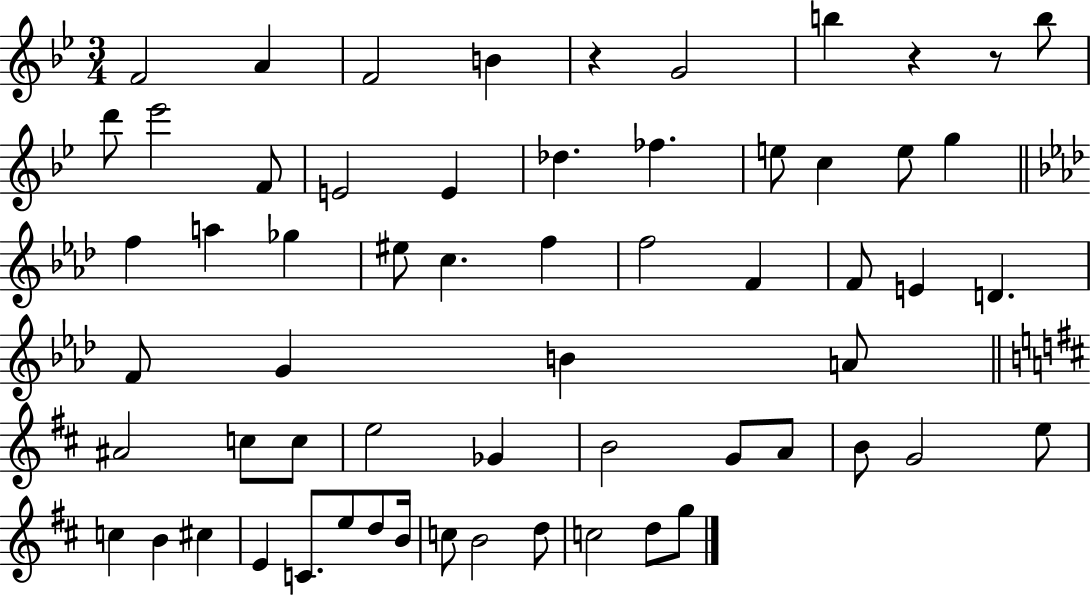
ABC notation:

X:1
T:
M:3/4
L:1/8
K:Bb
F4 A2 | F4 =B2 | z2 G4 | =b2 z2 z =b |
d' e'4 F | =E4 =E2 | _d3 _f3 | =e c2 =e g2 ||
K:Ab
f2 =a2 _g2 | ^e c3 f2 | f4 F2 | F =E2 =D3 |
F G2 =B2 =A ||
K:D
^A4 =c =c | e4 _G2 | B4 G A | B G4 e |
=c2 B2 ^c2 | E2 =C3/2 e d B/2 | =c B4 d | =c4 d g |]